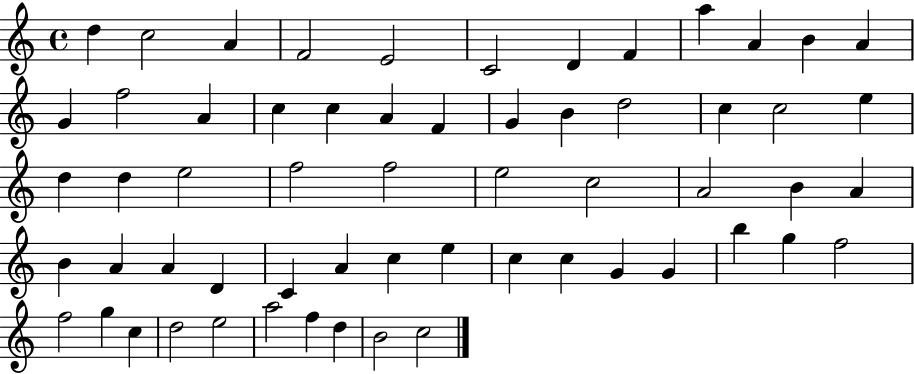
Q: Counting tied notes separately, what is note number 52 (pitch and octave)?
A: G5